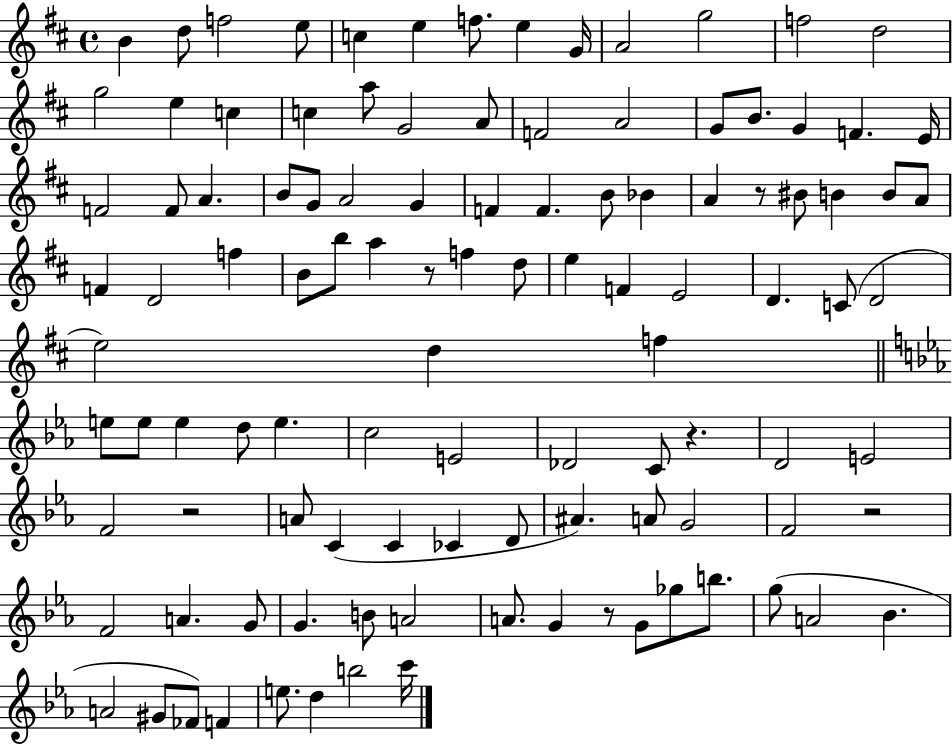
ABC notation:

X:1
T:
M:C
L:1/8
K:D
B2 d =f4 e | =c2 e2 =f3/2 e2 G/2 | A4 g4 | =f4 d4 |
g4 e2 =c2 | =c2 a G4 A | =F4 A4 | G B3/2 G2 =F3 E/2 |
=F4 =F A3 | B G A4 G2 | =F2 =F3 B _B2 | A2 z ^B =B2 =B A |
=F2 D4 =f2 | B b a2 z =f2 d | e2 =F2 E4 | D3 (=C D4 |
e4) d2 =f2 ||
K:Eb
=e =e =e2 d =e3 | c4 =E4 | _D4 C z3 | D4 =E4 |
F4 z4 | =A (C2 C2 _C2 D | ^A3) =A G4 | F4 z4 |
F4 =A3 G | G3 =B =A4 | =A3/2 G2 z G _g =b3/2 | (g =A4 B3 |
=A4 ^G _F) =F2 | =e3/2 d2 =b4 c'/2 |]